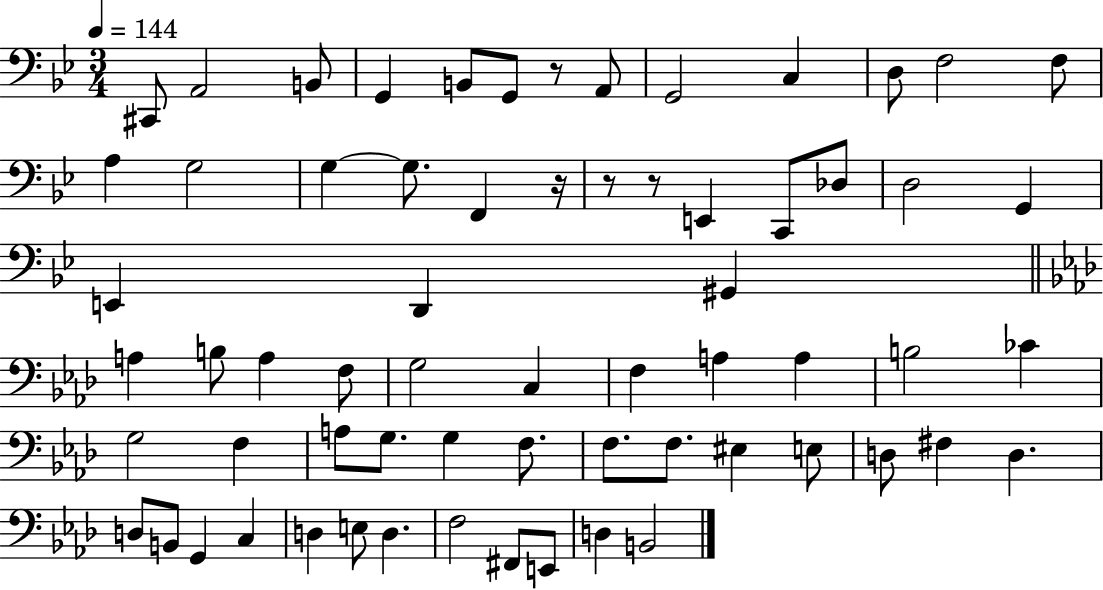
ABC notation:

X:1
T:
M:3/4
L:1/8
Q:1/4=144
K:Bb clef=bass
^C,, A,,4 =B,, | G,,2 =B,, G,, z A,, | G,,4 C,2 | D, F,4 F, |
A,2 G,4 | G,2- G,3/2 F,,2 z/2 | z z =E,,2 C,, _D, | D,4 G,,2 |
=E,,2 D,,2 ^G,,2 ||
K:Ab clef=bass
=A,2 =B, =A,2 F, | G,4 C,2 | F,2 =A,2 =A,2 | =B,4 _C2 |
G,4 F,2 | =A, G,3/2 G,2 F,3/2 | F,3/2 F,3/2 ^E,2 =E, | =D, ^F,2 =D,3 |
=D, =B,, G,,2 C,2 | =D,2 =E, =D,3 | F,4 ^F,, =E,, | =D,2 =B,,4 |]